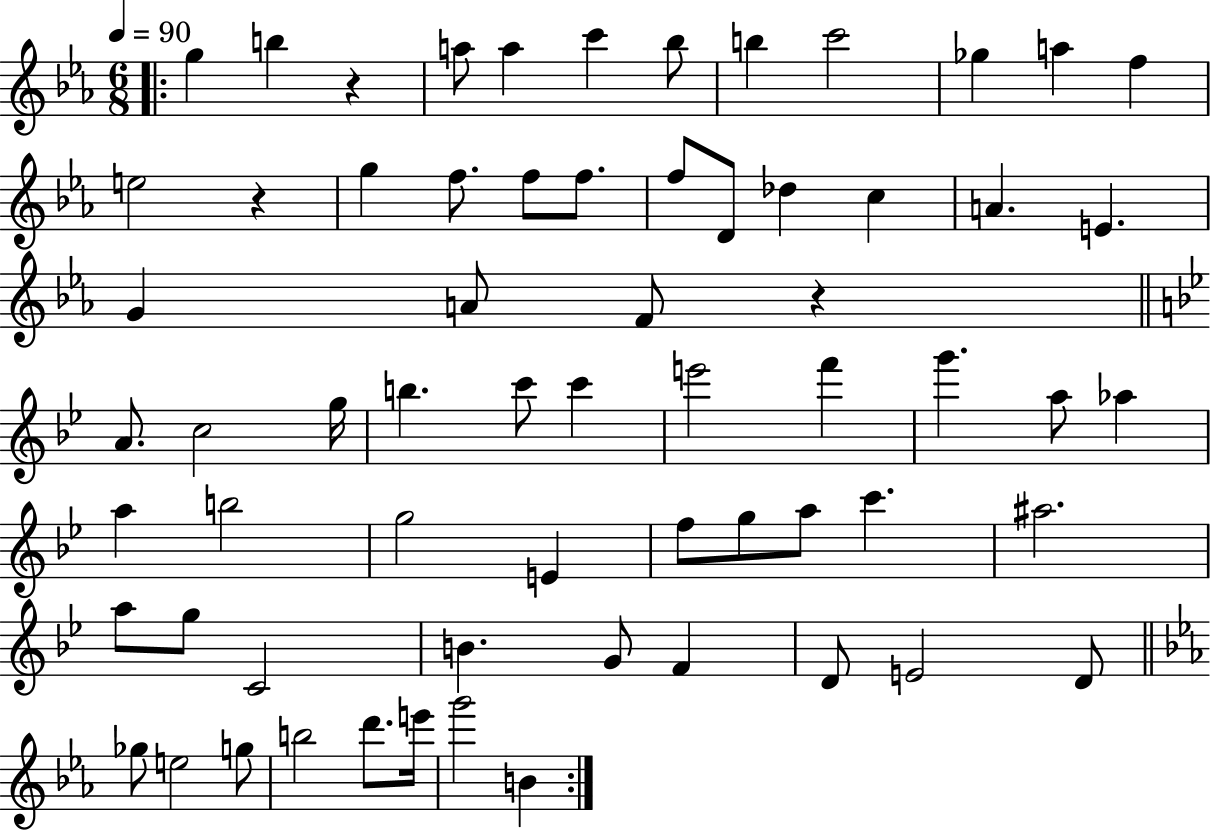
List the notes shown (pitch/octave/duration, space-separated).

G5/q B5/q R/q A5/e A5/q C6/q Bb5/e B5/q C6/h Gb5/q A5/q F5/q E5/h R/q G5/q F5/e. F5/e F5/e. F5/e D4/e Db5/q C5/q A4/q. E4/q. G4/q A4/e F4/e R/q A4/e. C5/h G5/s B5/q. C6/e C6/q E6/h F6/q G6/q. A5/e Ab5/q A5/q B5/h G5/h E4/q F5/e G5/e A5/e C6/q. A#5/h. A5/e G5/e C4/h B4/q. G4/e F4/q D4/e E4/h D4/e Gb5/e E5/h G5/e B5/h D6/e. E6/s G6/h B4/q